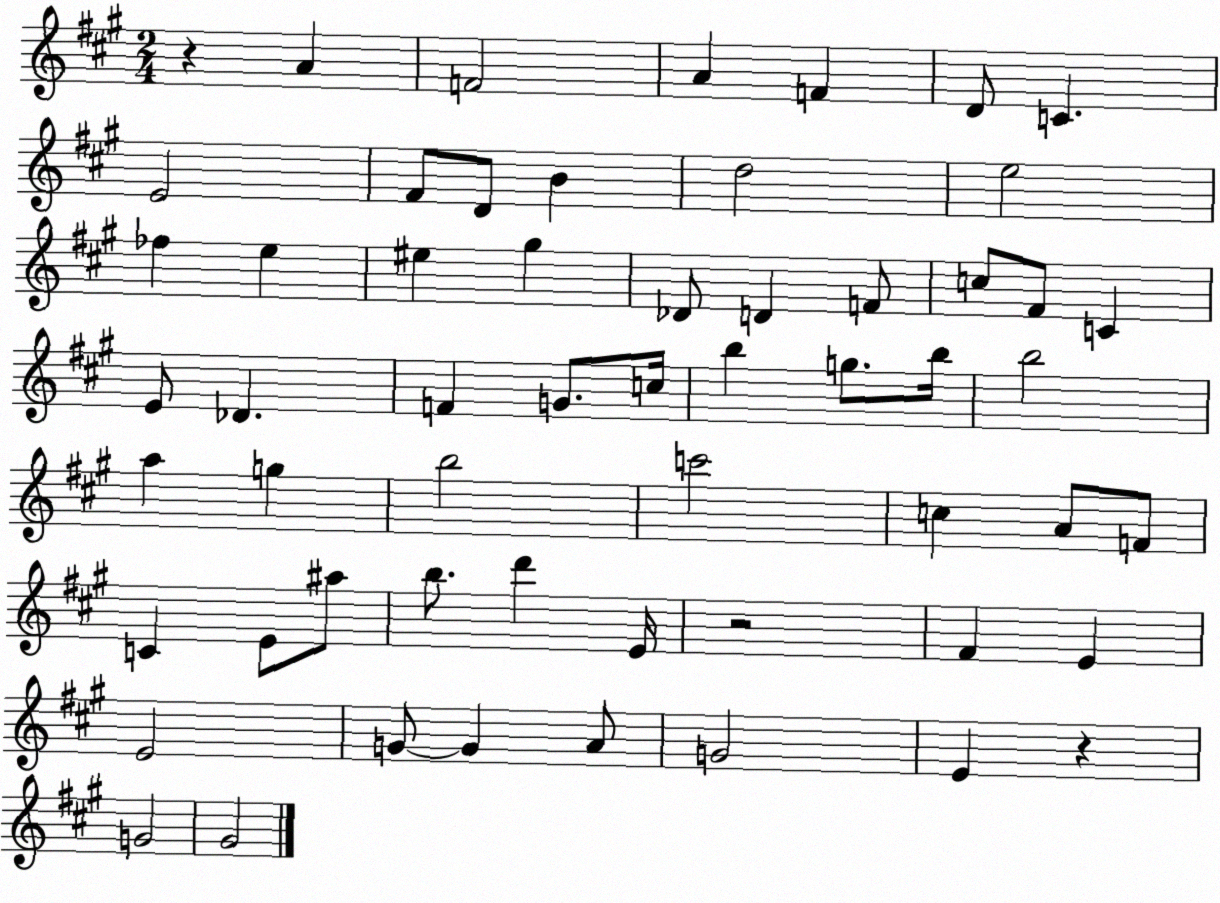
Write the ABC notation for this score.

X:1
T:
M:2/4
L:1/8
K:A
z2 A2 | =F4 | A2 =F2 | D =C3 |
E4 | F D B2 | d4 | e4 |
_f2 e2 | ^e2 g2 | _D =D2 =F | =c F =C2 |
E _D3 | =F2 =G3/2 =c/2 | b2 =g3/2 b/2 | b4 |
a2 =g2 | b4 | =c'4 | =c2 A =F |
=C2 E ^a | b3/2 d'2 E/2 | z4 | F2 E2 |
E4 | =G- =G2 A | =G4 | E2 z2 |
=G4 | G4 |]